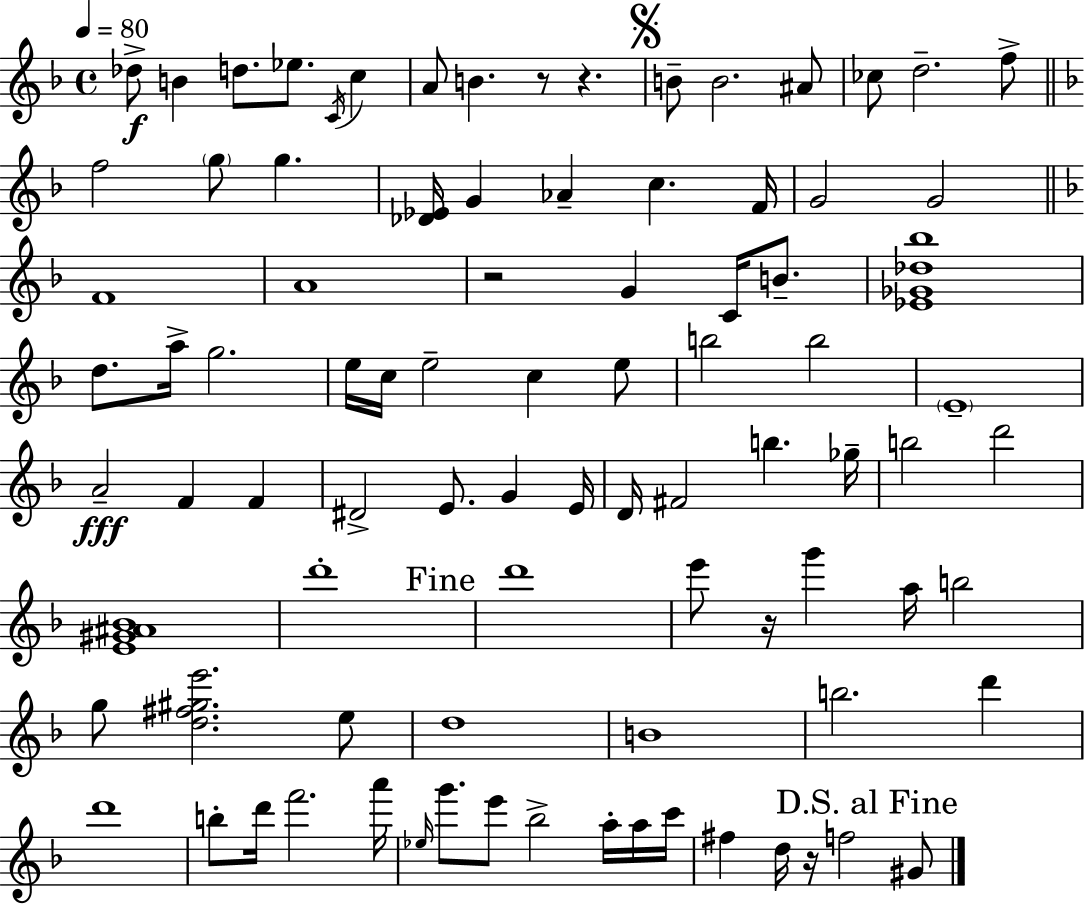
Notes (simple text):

Db5/e B4/q D5/e. Eb5/e. {C4/s} C5/q A4/e B4/q. R/e R/q. B4/e B4/h. A#4/e Cb5/e D5/h. F5/e F5/h G5/e G5/q. [Db4,Eb4]/s G4/q Ab4/q C5/q. F4/s G4/h G4/h F4/w A4/w R/h G4/q C4/s B4/e. [Eb4,Gb4,Db5,Bb5]/w D5/e. A5/s G5/h. E5/s C5/s E5/h C5/q E5/e B5/h B5/h E4/w A4/h F4/q F4/q D#4/h E4/e. G4/q E4/s D4/s F#4/h B5/q. Gb5/s B5/h D6/h [E4,G#4,A#4,Bb4]/w D6/w D6/w E6/e R/s G6/q A5/s B5/h G5/e [D5,F#5,G#5,E6]/h. E5/e D5/w B4/w B5/h. D6/q D6/w B5/e D6/s F6/h. A6/s {Eb5/s} G6/e. E6/e Bb5/h A5/s A5/s C6/s F#5/q D5/s R/s F5/h G#4/e